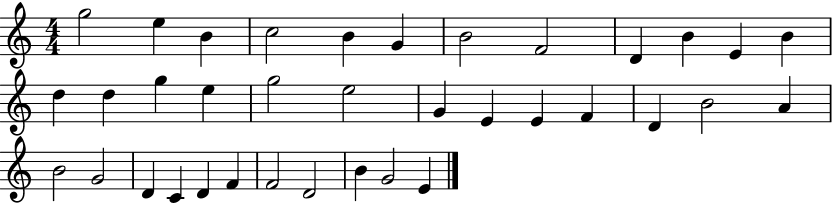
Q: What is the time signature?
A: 4/4